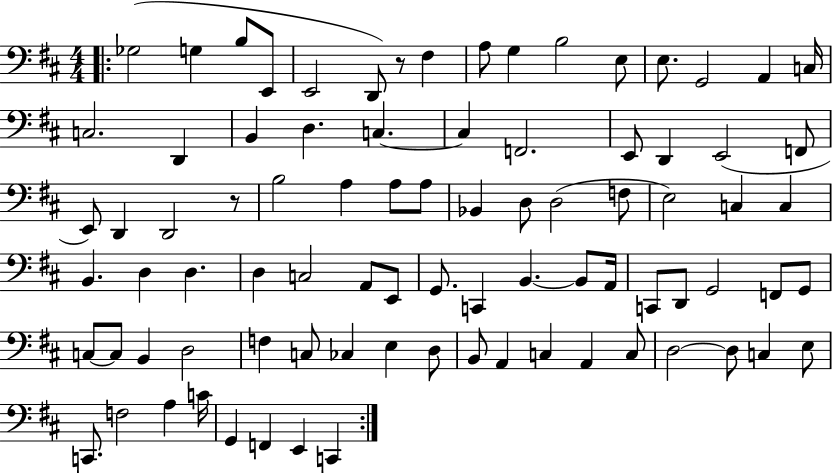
X:1
T:
M:4/4
L:1/8
K:D clef=bass
|: (_G,4 =G,2 B, E,, | E,,4 D,,) z F,2 | A, G,2 B,4 E, | E,3/2 G,,4 A,,2 =C,/2 |
=C,6 D,,2 | B,,2 D,3 =C,3- | =C,2 =F,,6 | E,, D,,2 (E,,4 =F,, |
E,,) D,,2 D,,4 z | B,4 A,2 A, A, | _B,,2 D, (D,4 =F, | E,4) =C,2 =C,2 |
B,,3 D,2 D,3 | D,2 =C,4 A,, E,, | G,,3/2 =C,,2 B,,3- B,, A,,/2 | =C,, D,, G,,4 =F,, G,, |
=C,- =C, B,,2 D,4 | =F,2 =C, _C,2 E,2 D, | B,, A,,2 =C,2 A,,2 =C, | D,4- D, =C,2 E, |
=C,,3/2 =F,4 A,2 =C/2 | G,,2 =F,,2 E,,2 =C,,2 :|